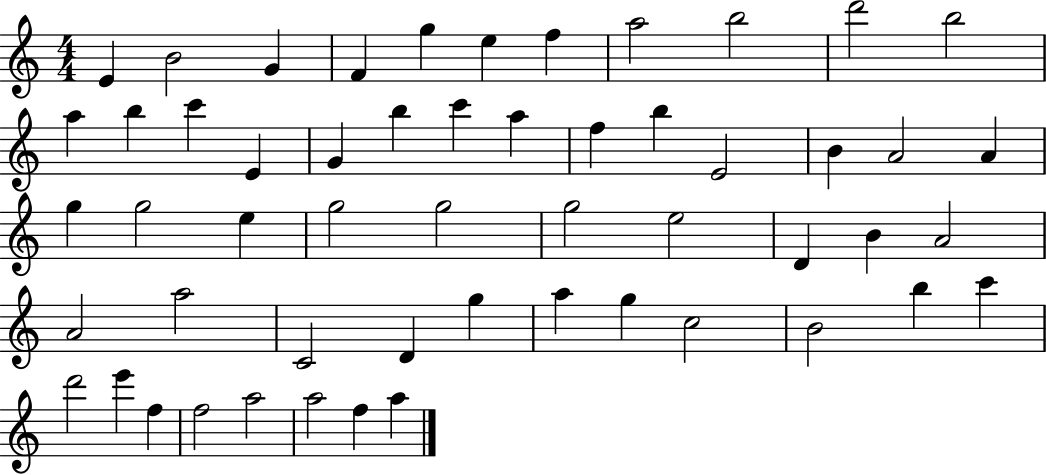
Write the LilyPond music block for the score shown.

{
  \clef treble
  \numericTimeSignature
  \time 4/4
  \key c \major
  e'4 b'2 g'4 | f'4 g''4 e''4 f''4 | a''2 b''2 | d'''2 b''2 | \break a''4 b''4 c'''4 e'4 | g'4 b''4 c'''4 a''4 | f''4 b''4 e'2 | b'4 a'2 a'4 | \break g''4 g''2 e''4 | g''2 g''2 | g''2 e''2 | d'4 b'4 a'2 | \break a'2 a''2 | c'2 d'4 g''4 | a''4 g''4 c''2 | b'2 b''4 c'''4 | \break d'''2 e'''4 f''4 | f''2 a''2 | a''2 f''4 a''4 | \bar "|."
}